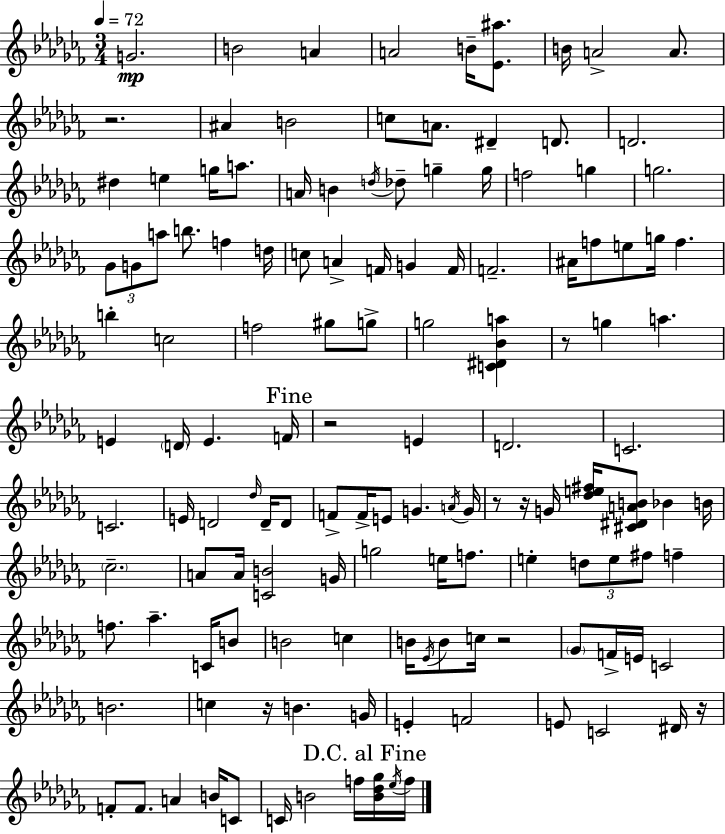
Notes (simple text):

G4/h. B4/h A4/q A4/h B4/s [Eb4,A#5]/e. B4/s A4/h A4/e. R/h. A#4/q B4/h C5/e A4/e. D#4/q D4/e. D4/h. D#5/q E5/q G5/s A5/e. A4/s B4/q {D5/s} Db5/e G5/q G5/s F5/h G5/q G5/h. 3(Gb4/e G4/e A5/e) B5/e. F5/q D5/s C5/e A4/q F4/s G4/q F4/s F4/h. A#4/s F5/e E5/e G5/s F5/q. B5/q C5/h F5/h G#5/e G5/e G5/h [C4,D#4,Bb4,A5]/q R/e G5/q A5/q. E4/q D4/s E4/q. F4/s R/h E4/q D4/h. C4/h. C4/h. E4/s D4/h {Db5/s} D4/s D4/e F4/e F4/s E4/e G4/q. {A4/s} G4/s R/e R/s G4/s [Db5,E5,F#5]/s [C#4,D#4,A4,B4]/e Bb4/q B4/s Cb5/h. A4/e A4/s [C4,B4]/h G4/s G5/h E5/s F5/e. E5/q 3(D5/e E5/e F#5/e) F5/q F5/e. Ab5/q. C4/s B4/e B4/h C5/q B4/s {Eb4/s} B4/e C5/s R/h Gb4/e F4/s E4/s C4/h B4/h. C5/q R/s B4/q. G4/s E4/q F4/h E4/e C4/h D#4/s R/s F4/e F4/e. A4/q B4/s C4/e C4/s B4/h F5/s [B4,Db5,Gb5]/s {Eb5/s} F5/s